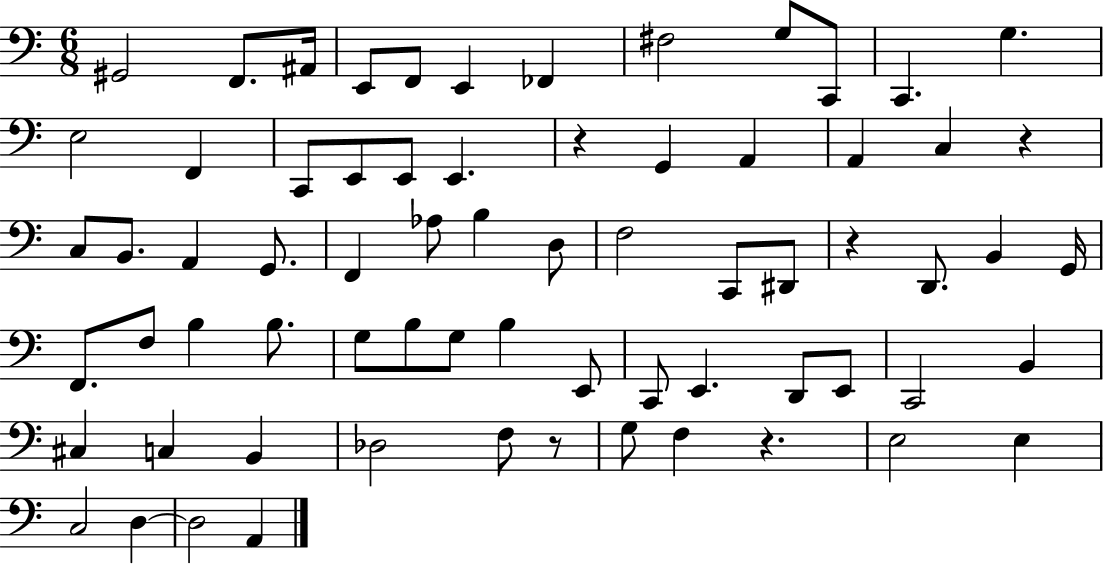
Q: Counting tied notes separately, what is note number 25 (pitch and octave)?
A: A2